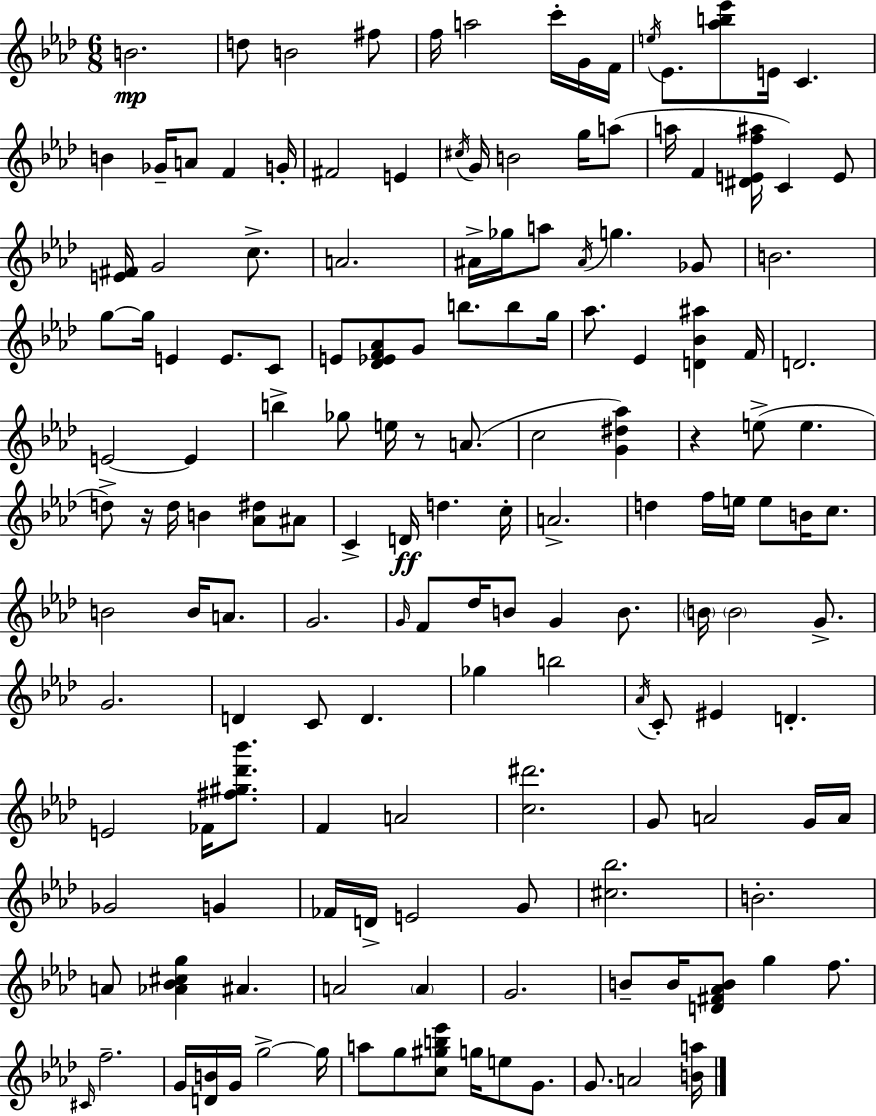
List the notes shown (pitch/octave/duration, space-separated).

B4/h. D5/e B4/h F#5/e F5/s A5/h C6/s G4/s F4/s {E5/s} Eb4/e. [Ab5,B5,Eb6]/e E4/s C4/q. B4/q Gb4/s A4/e F4/q G4/s F#4/h E4/q {C#5/s} G4/s B4/h G5/s A5/e A5/s F4/q [D#4,E4,F5,A#5]/s C4/q E4/e [E4,F#4]/s G4/h C5/e. A4/h. A#4/s Gb5/s A5/e {A#4/s} G5/q. Gb4/e B4/h. G5/e G5/s E4/q E4/e. C4/e E4/e [Db4,Eb4,F4,Ab4]/e G4/e B5/e. B5/e G5/s Ab5/e. Eb4/q [D4,Bb4,A#5]/q F4/s D4/h. E4/h E4/q B5/q Gb5/e E5/s R/e A4/e. C5/h [G4,D#5,Ab5]/q R/q E5/e E5/q. D5/e R/s D5/s B4/q [Ab4,D#5]/e A#4/e C4/q D4/s D5/q. C5/s A4/h. D5/q F5/s E5/s E5/e B4/s C5/e. B4/h B4/s A4/e. G4/h. {G4/s} F4/e Db5/s B4/e G4/q B4/e. B4/s B4/h G4/e. G4/h. D4/q C4/e D4/q. Gb5/q B5/h {Ab4/s} C4/e E#4/q D4/q. E4/h Fb4/s [F#5,G#5,Db6,Bb6]/e. F4/q A4/h [C5,D#6]/h. G4/e A4/h G4/s A4/s Gb4/h G4/q Fb4/s D4/s E4/h G4/e [C#5,Bb5]/h. B4/h. A4/e [Ab4,Bb4,C#5,G5]/q A#4/q. A4/h A4/q G4/h. B4/e B4/s [D4,F#4,Ab4,B4]/e G5/q F5/e. {C#4/s} F5/h. G4/s [D4,B4]/s G4/s G5/h G5/s A5/e G5/e [C5,G#5,B5,Eb6]/e G5/s E5/e G4/e. G4/e. A4/h [B4,A5]/s